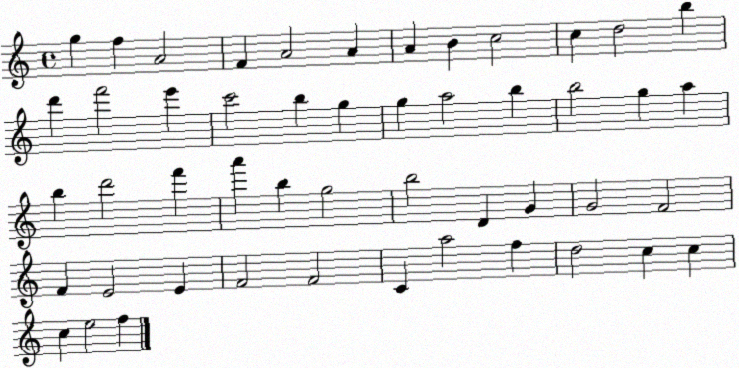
X:1
T:
M:C
L:1/8
K:C
g2 f2 A4 | F2 A4 A2 | A2 B2 c4 | c2 d4 b2 |
d'2 f'4 e'2 | c'4 b2 g2 | g2 a4 b2 | b4 g2 a2 |
b2 d'4 f'2 | a'2 b2 g4 | b4 D2 G2 | G4 F4 |
F2 E4 E2 | F4 F4 | C2 a4 f2 | d4 c2 c2 |
c2 e4 f2 |]